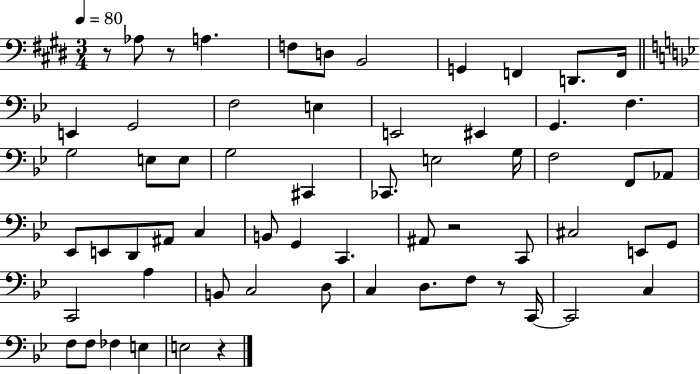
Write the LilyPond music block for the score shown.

{
  \clef bass
  \numericTimeSignature
  \time 3/4
  \key e \major
  \tempo 4 = 80
  r8 aes8 r8 a4. | f8 d8 b,2 | g,4 f,4 d,8. f,16 | \bar "||" \break \key bes \major e,4 g,2 | f2 e4 | e,2 eis,4 | g,4. f4. | \break g2 e8 e8 | g2 cis,4 | ces,8. e2 g16 | f2 f,8 aes,8 | \break ees,8 e,8 d,8 ais,8 c4 | b,8 g,4 c,4. | ais,8 r2 c,8 | cis2 e,8 g,8 | \break c,2 a4 | b,8 c2 d8 | c4 d8. f8 r8 c,16~ | c,2 c4 | \break f8 f8 fes4 e4 | e2 r4 | \bar "|."
}